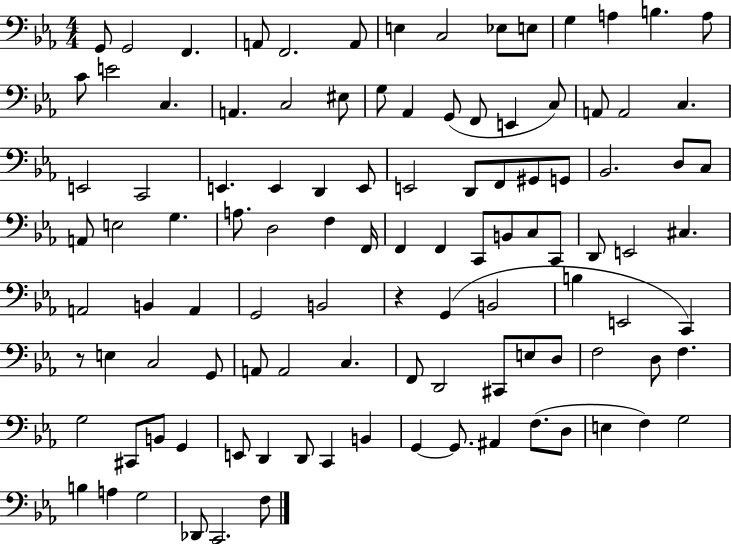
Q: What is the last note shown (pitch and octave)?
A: F3